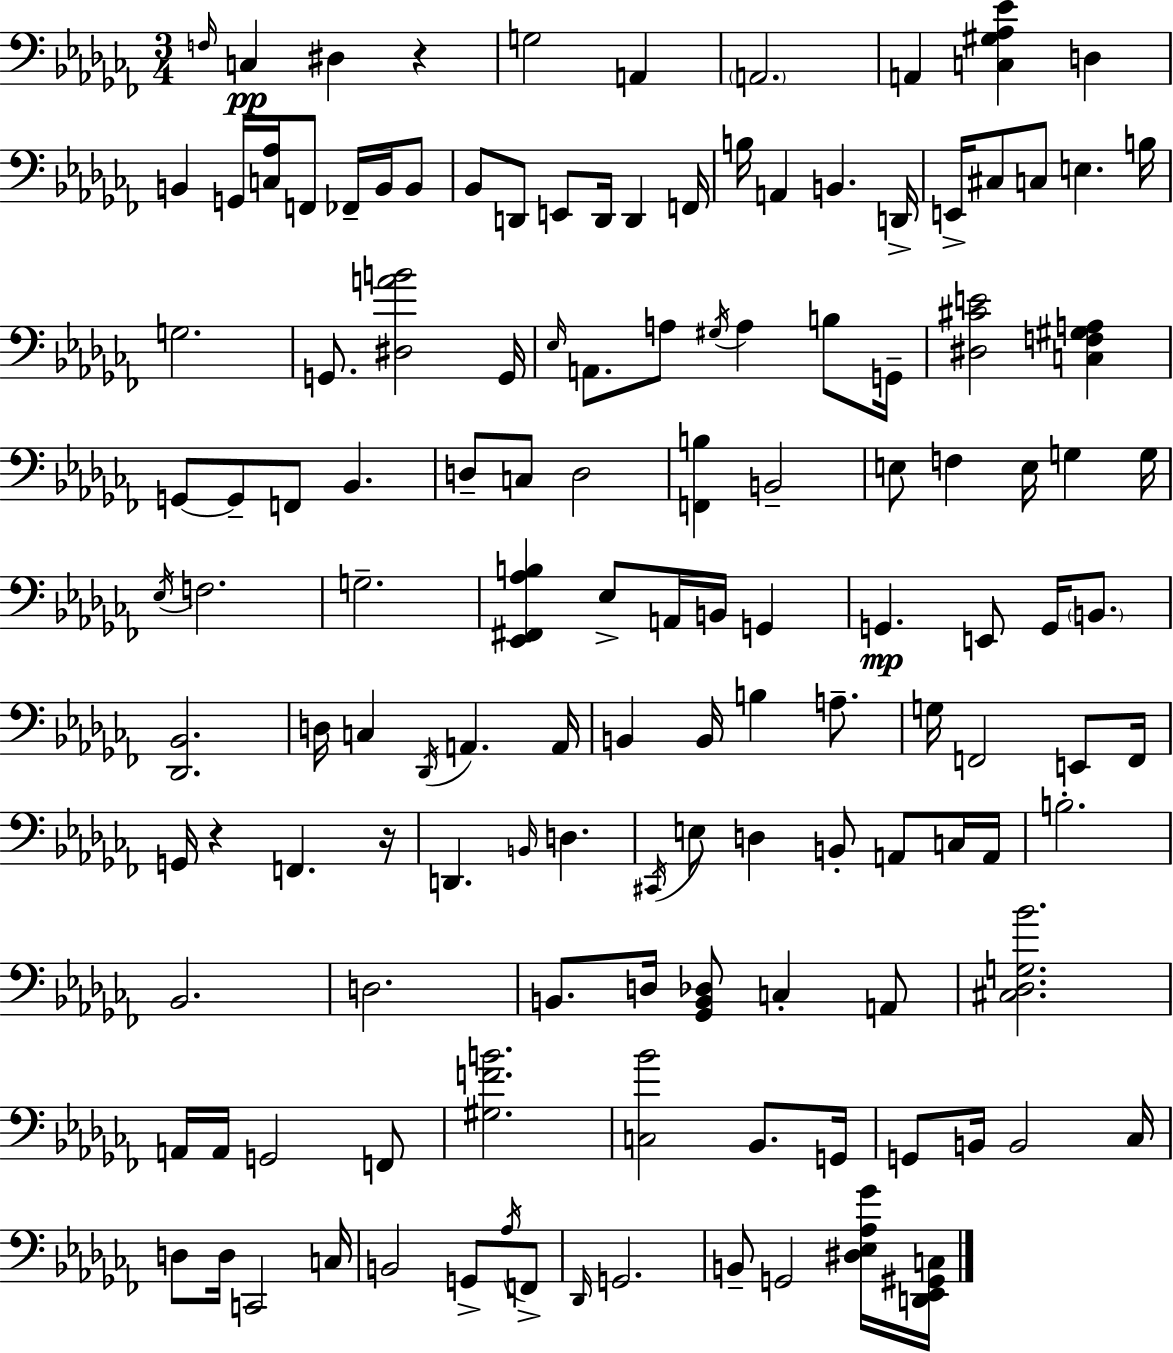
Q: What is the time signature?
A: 3/4